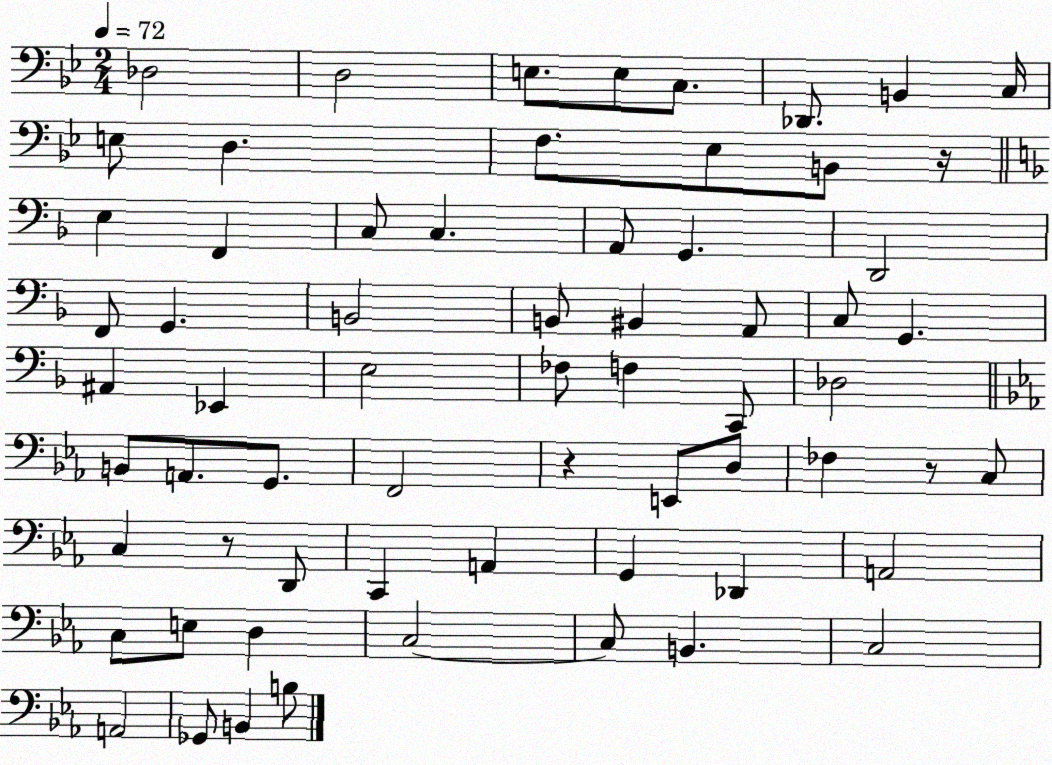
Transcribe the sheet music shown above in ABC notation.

X:1
T:
M:2/4
L:1/8
Q:1/4=72
K:Bb clef=bass
_D,4 | D,4 | =E,3/2 =E, C,3/2 | _D,,3/2 =B,,2 C,/2 |
=E, D,3 | F,3/2 E, =B,, z/2 ||
K:Dm clef=bass
E,2 F,,2 | C, C,3 | A,, G,,3 | D,,4 |
F,, G,,3 | =B,,4 | =B,, ^B,,2 A,, | C, G,,3 |
^A,,2 _E,,2 | E,4 | _F, =F,2 C,, | _D,4 ||
K:Eb clef=bass
=B,, =A,,3/2 G,,3/2 | F,,4 | z2 =E,, D, | _F,2 z C, |
C,2 z D,, | C,,2 =A,,2 | G,,2 _D,,2 | =A,,4 |
C, =E, D,2 | C,4- | C, =B,,3 | C,4 |
=A,,4 | _G,, =B,,2 =B, |]